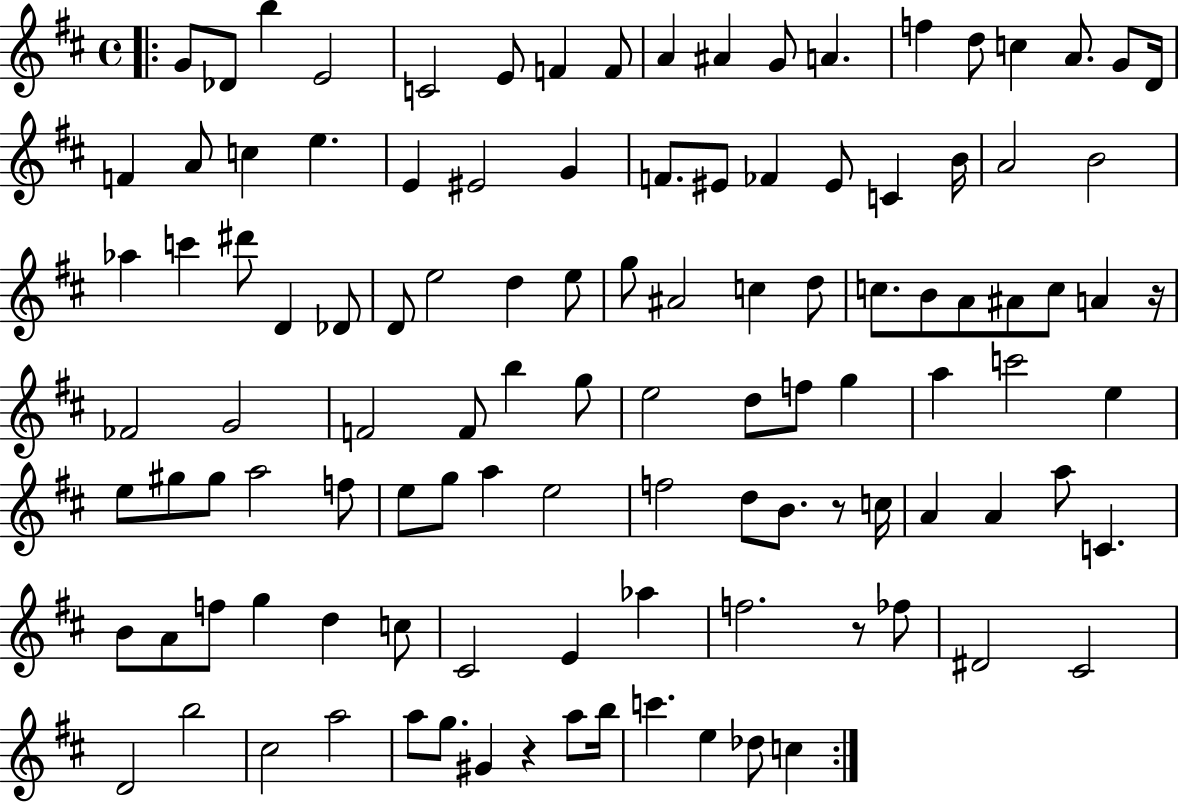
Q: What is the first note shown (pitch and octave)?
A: G4